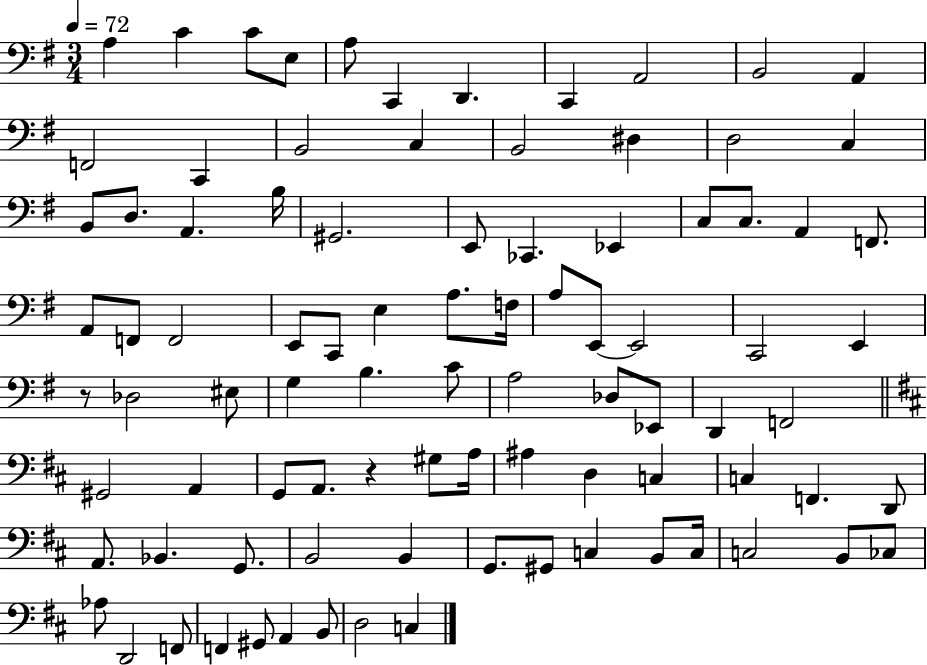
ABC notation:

X:1
T:
M:3/4
L:1/8
Q:1/4=72
K:G clef=bass
A,2 C2 C E, | A, C,,2 D,,3 | C,,2 A,,4 | B,,4 A,,2 |
=F,,4 C,,2 | B,,4 C,2 | B,,4 ^D,2 | D,4 C,2 |
B,, D,3/2 A,,3 B,/2 | ^G,,6 | E,, _C,,3 _E,,2 | C, C,3/2 A,,2 =F,,3/2 |
A,, =F,, =F,,4 | E,, C,, E,2 A,3/2 =F,/2 | A, E,,- E,,4 | C,,4 E,,2 |
z _D,4 ^E, | G,2 B,3 C | A,4 _D, _E,, | D,,2 =F,,4 ||
K:D clef=bass
^G,,4 A,,2 | G,, A,,3/2 z2 ^G, A,/2 | ^A,2 D,2 =C,2 | =C,2 =F,,3 D,, |
A,,3/2 _B,,3 G,,3/2 | B,,4 B,,2 | G,,3/2 ^G,, =C,2 B,, =C,/2 | =C,4 B,, _C, |
_A, D,,4 =F,, | =F,,2 ^G,, A,,2 B,, | D,4 =C,2 |]